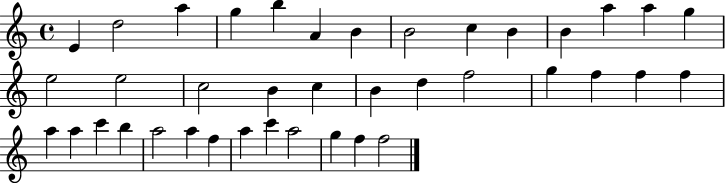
E4/q D5/h A5/q G5/q B5/q A4/q B4/q B4/h C5/q B4/q B4/q A5/q A5/q G5/q E5/h E5/h C5/h B4/q C5/q B4/q D5/q F5/h G5/q F5/q F5/q F5/q A5/q A5/q C6/q B5/q A5/h A5/q F5/q A5/q C6/q A5/h G5/q F5/q F5/h